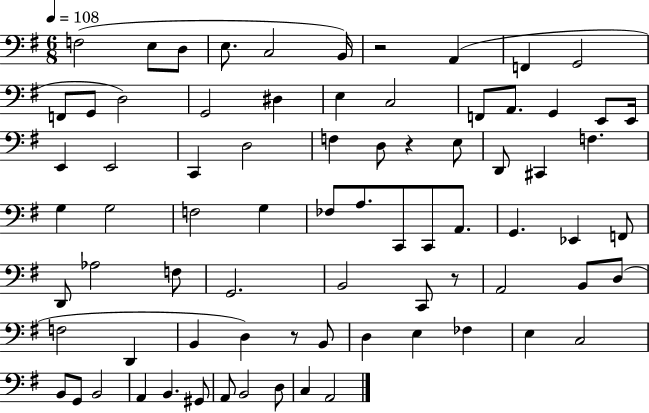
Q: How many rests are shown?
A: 4